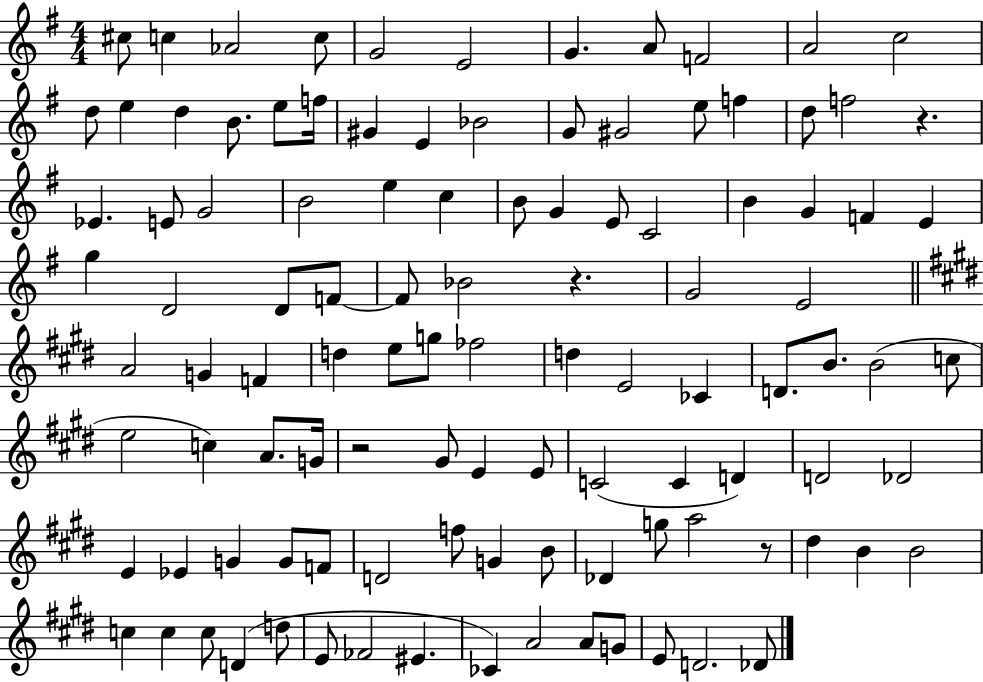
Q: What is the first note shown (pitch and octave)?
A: C#5